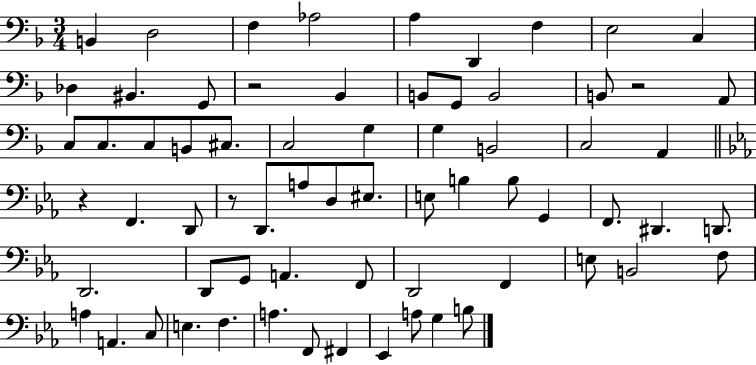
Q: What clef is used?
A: bass